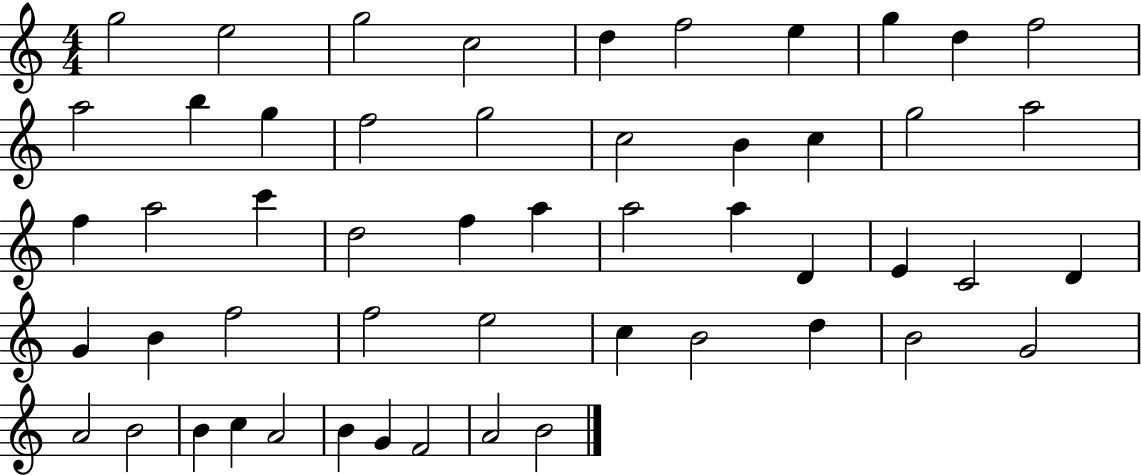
X:1
T:
M:4/4
L:1/8
K:C
g4 e4 | g4 c4 | d2 f4 e2 | g2 d2 f4 |
a4 b2 g2 | f4 g4 | c4 B2 c2 | g4 a4 |
f2 a4 c'2 | d4 f2 a2 | a4 a2 D2 | E2 C4 D2 |
G2 B2 f4 | f4 e4 | c2 B4 d2 | B4 G4 |
A4 B4 | B2 c2 A4 | B2 G2 F4 | A4 B4 |]